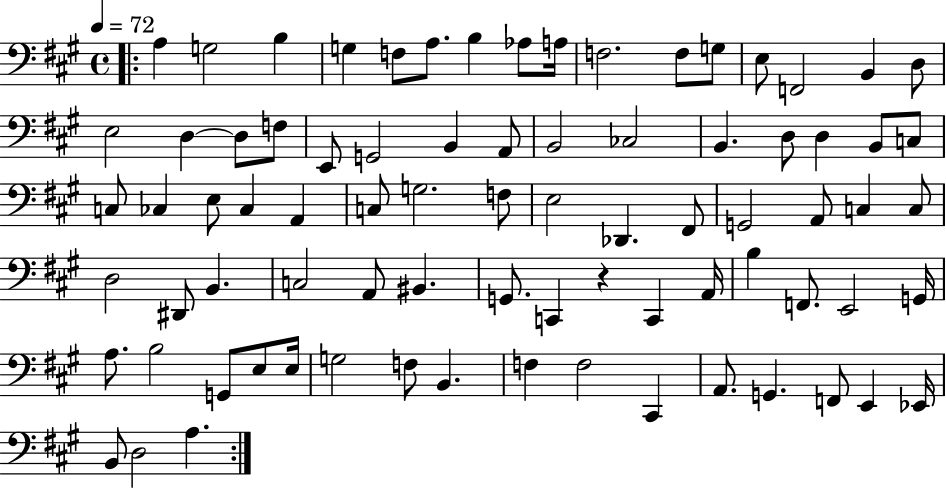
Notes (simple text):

A3/q G3/h B3/q G3/q F3/e A3/e. B3/q Ab3/e A3/s F3/h. F3/e G3/e E3/e F2/h B2/q D3/e E3/h D3/q D3/e F3/e E2/e G2/h B2/q A2/e B2/h Cb3/h B2/q. D3/e D3/q B2/e C3/e C3/e Cb3/q E3/e Cb3/q A2/q C3/e G3/h. F3/e E3/h Db2/q. F#2/e G2/h A2/e C3/q C3/e D3/h D#2/e B2/q. C3/h A2/e B#2/q. G2/e. C2/q R/q C2/q A2/s B3/q F2/e. E2/h G2/s A3/e. B3/h G2/e E3/e E3/s G3/h F3/e B2/q. F3/q F3/h C#2/q A2/e. G2/q. F2/e E2/q Eb2/s B2/e D3/h A3/q.